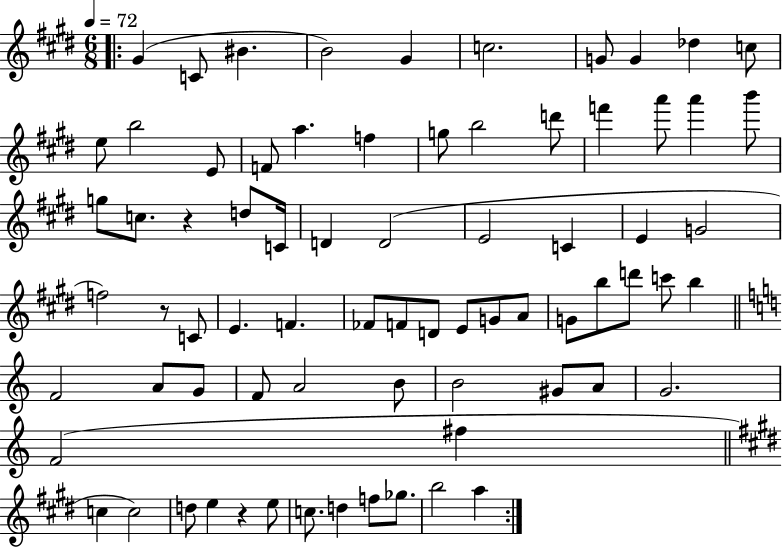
{
  \clef treble
  \numericTimeSignature
  \time 6/8
  \key e \major
  \tempo 4 = 72
  \repeat volta 2 { \bar ".|:" gis'4( c'8 bis'4. | b'2) gis'4 | c''2. | g'8 g'4 des''4 c''8 | \break e''8 b''2 e'8 | f'8 a''4. f''4 | g''8 b''2 d'''8 | f'''4 a'''8 a'''4 b'''8 | \break g''8 c''8. r4 d''8 c'16 | d'4 d'2( | e'2 c'4 | e'4 g'2 | \break f''2) r8 c'8 | e'4. f'4. | fes'8 f'8 d'8 e'8 g'8 a'8 | g'8 b''8 d'''8 c'''8 b''4 | \break \bar "||" \break \key a \minor f'2 a'8 g'8 | f'8 a'2 b'8 | b'2 gis'8 a'8 | g'2. | \break f'2( fis''4 | \bar "||" \break \key e \major c''4 c''2) | d''8 e''4 r4 e''8 | c''8. d''4 f''8 ges''8. | b''2 a''4 | \break }
}